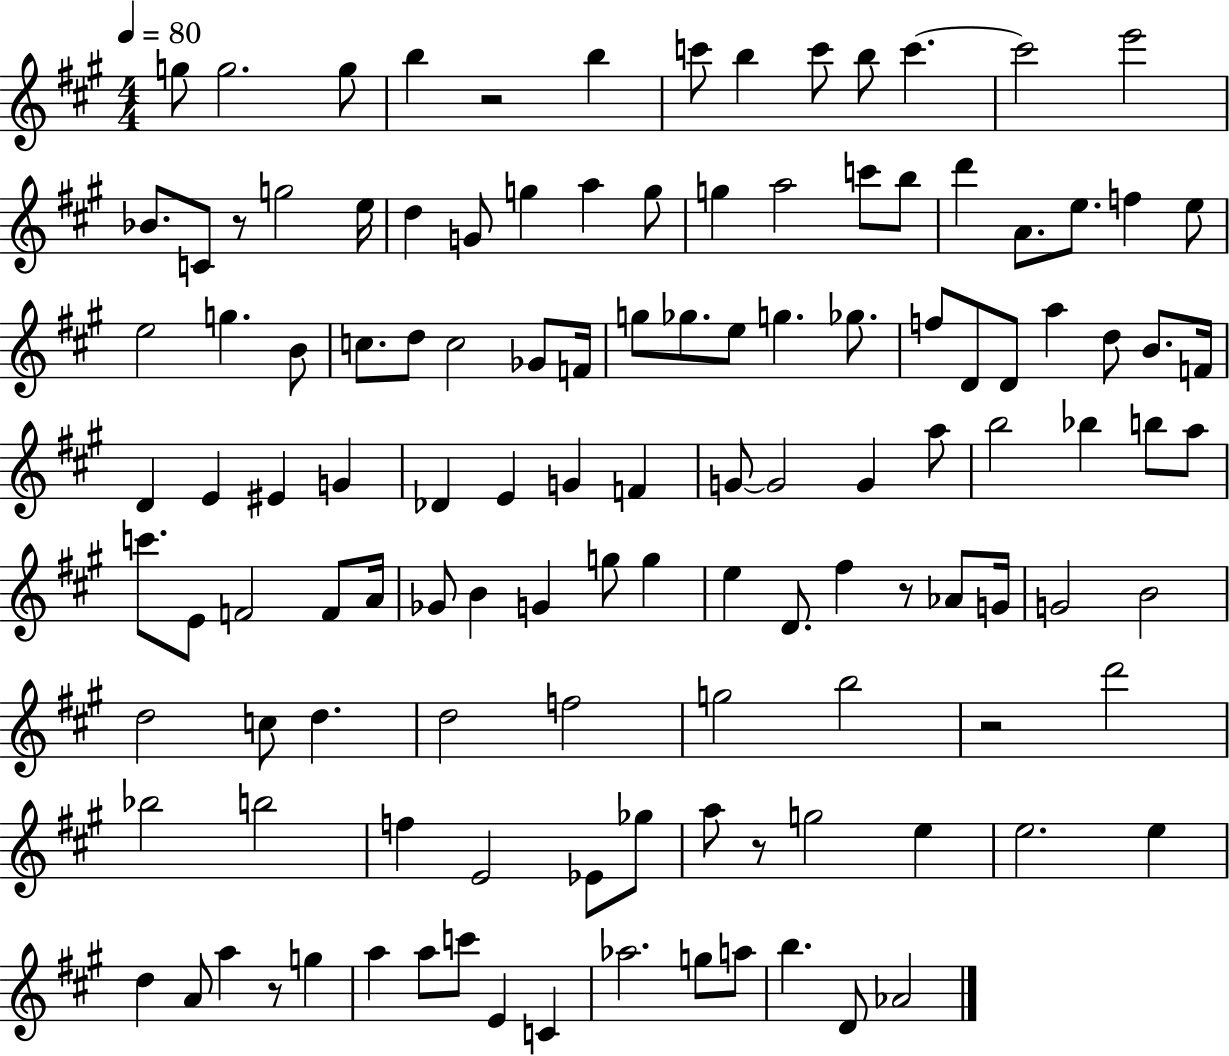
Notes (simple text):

G5/e G5/h. G5/e B5/q R/h B5/q C6/e B5/q C6/e B5/e C6/q. C6/h E6/h Bb4/e. C4/e R/e G5/h E5/s D5/q G4/e G5/q A5/q G5/e G5/q A5/h C6/e B5/e D6/q A4/e. E5/e. F5/q E5/e E5/h G5/q. B4/e C5/e. D5/e C5/h Gb4/e F4/s G5/e Gb5/e. E5/e G5/q. Gb5/e. F5/e D4/e D4/e A5/q D5/e B4/e. F4/s D4/q E4/q E#4/q G4/q Db4/q E4/q G4/q F4/q G4/e G4/h G4/q A5/e B5/h Bb5/q B5/e A5/e C6/e. E4/e F4/h F4/e A4/s Gb4/e B4/q G4/q G5/e G5/q E5/q D4/e. F#5/q R/e Ab4/e G4/s G4/h B4/h D5/h C5/e D5/q. D5/h F5/h G5/h B5/h R/h D6/h Bb5/h B5/h F5/q E4/h Eb4/e Gb5/e A5/e R/e G5/h E5/q E5/h. E5/q D5/q A4/e A5/q R/e G5/q A5/q A5/e C6/e E4/q C4/q Ab5/h. G5/e A5/e B5/q. D4/e Ab4/h